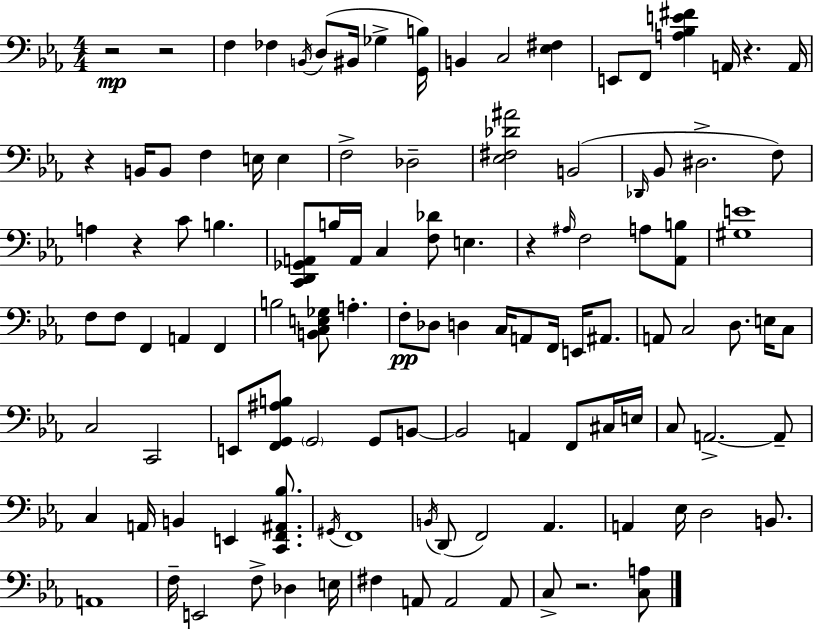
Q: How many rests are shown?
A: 7